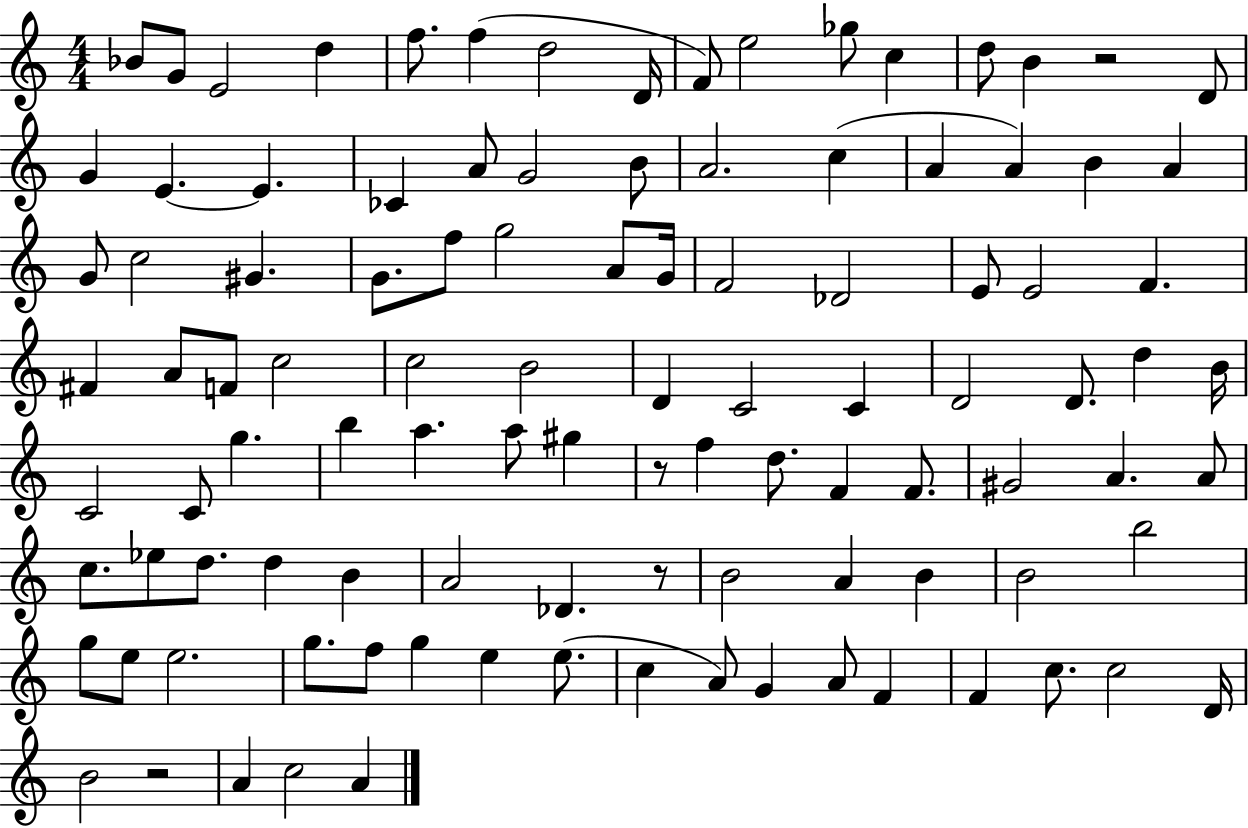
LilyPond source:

{
  \clef treble
  \numericTimeSignature
  \time 4/4
  \key c \major
  bes'8 g'8 e'2 d''4 | f''8. f''4( d''2 d'16 | f'8) e''2 ges''8 c''4 | d''8 b'4 r2 d'8 | \break g'4 e'4.~ e'4. | ces'4 a'8 g'2 b'8 | a'2. c''4( | a'4 a'4) b'4 a'4 | \break g'8 c''2 gis'4. | g'8. f''8 g''2 a'8 g'16 | f'2 des'2 | e'8 e'2 f'4. | \break fis'4 a'8 f'8 c''2 | c''2 b'2 | d'4 c'2 c'4 | d'2 d'8. d''4 b'16 | \break c'2 c'8 g''4. | b''4 a''4. a''8 gis''4 | r8 f''4 d''8. f'4 f'8. | gis'2 a'4. a'8 | \break c''8. ees''8 d''8. d''4 b'4 | a'2 des'4. r8 | b'2 a'4 b'4 | b'2 b''2 | \break g''8 e''8 e''2. | g''8. f''8 g''4 e''4 e''8.( | c''4 a'8) g'4 a'8 f'4 | f'4 c''8. c''2 d'16 | \break b'2 r2 | a'4 c''2 a'4 | \bar "|."
}